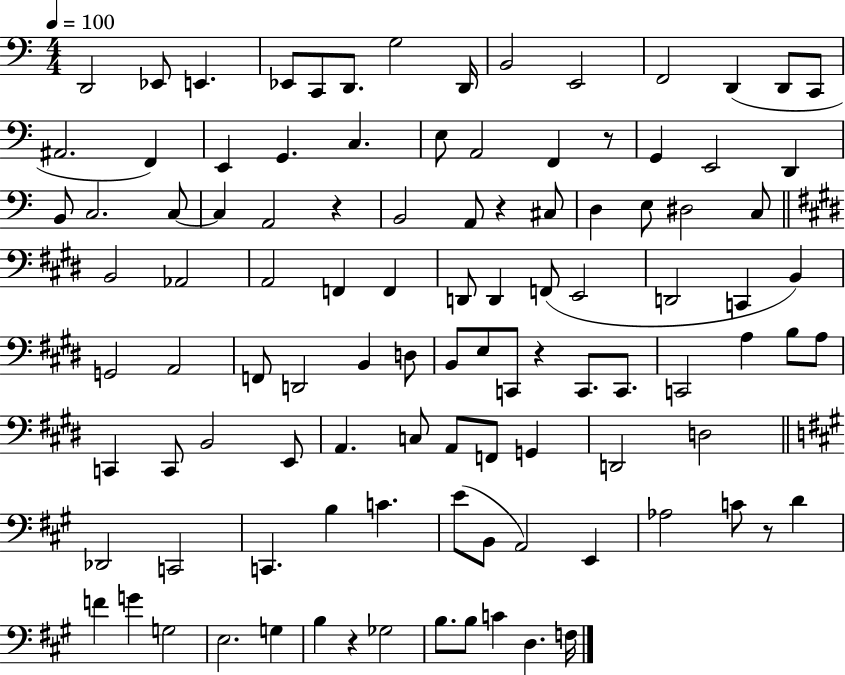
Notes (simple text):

D2/h Eb2/e E2/q. Eb2/e C2/e D2/e. G3/h D2/s B2/h E2/h F2/h D2/q D2/e C2/e A#2/h. F2/q E2/q G2/q. C3/q. E3/e A2/h F2/q R/e G2/q E2/h D2/q B2/e C3/h. C3/e C3/q A2/h R/q B2/h A2/e R/q C#3/e D3/q E3/e D#3/h C3/e B2/h Ab2/h A2/h F2/q F2/q D2/e D2/q F2/e E2/h D2/h C2/q B2/q G2/h A2/h F2/e D2/h B2/q D3/e B2/e E3/e C2/e R/q C2/e. C2/e. C2/h A3/q B3/e A3/e C2/q C2/e B2/h E2/e A2/q. C3/e A2/e F2/e G2/q D2/h D3/h Db2/h C2/h C2/q. B3/q C4/q. E4/e B2/e A2/h E2/q Ab3/h C4/e R/e D4/q F4/q G4/q G3/h E3/h. G3/q B3/q R/q Gb3/h B3/e. B3/e C4/q D3/q. F3/s